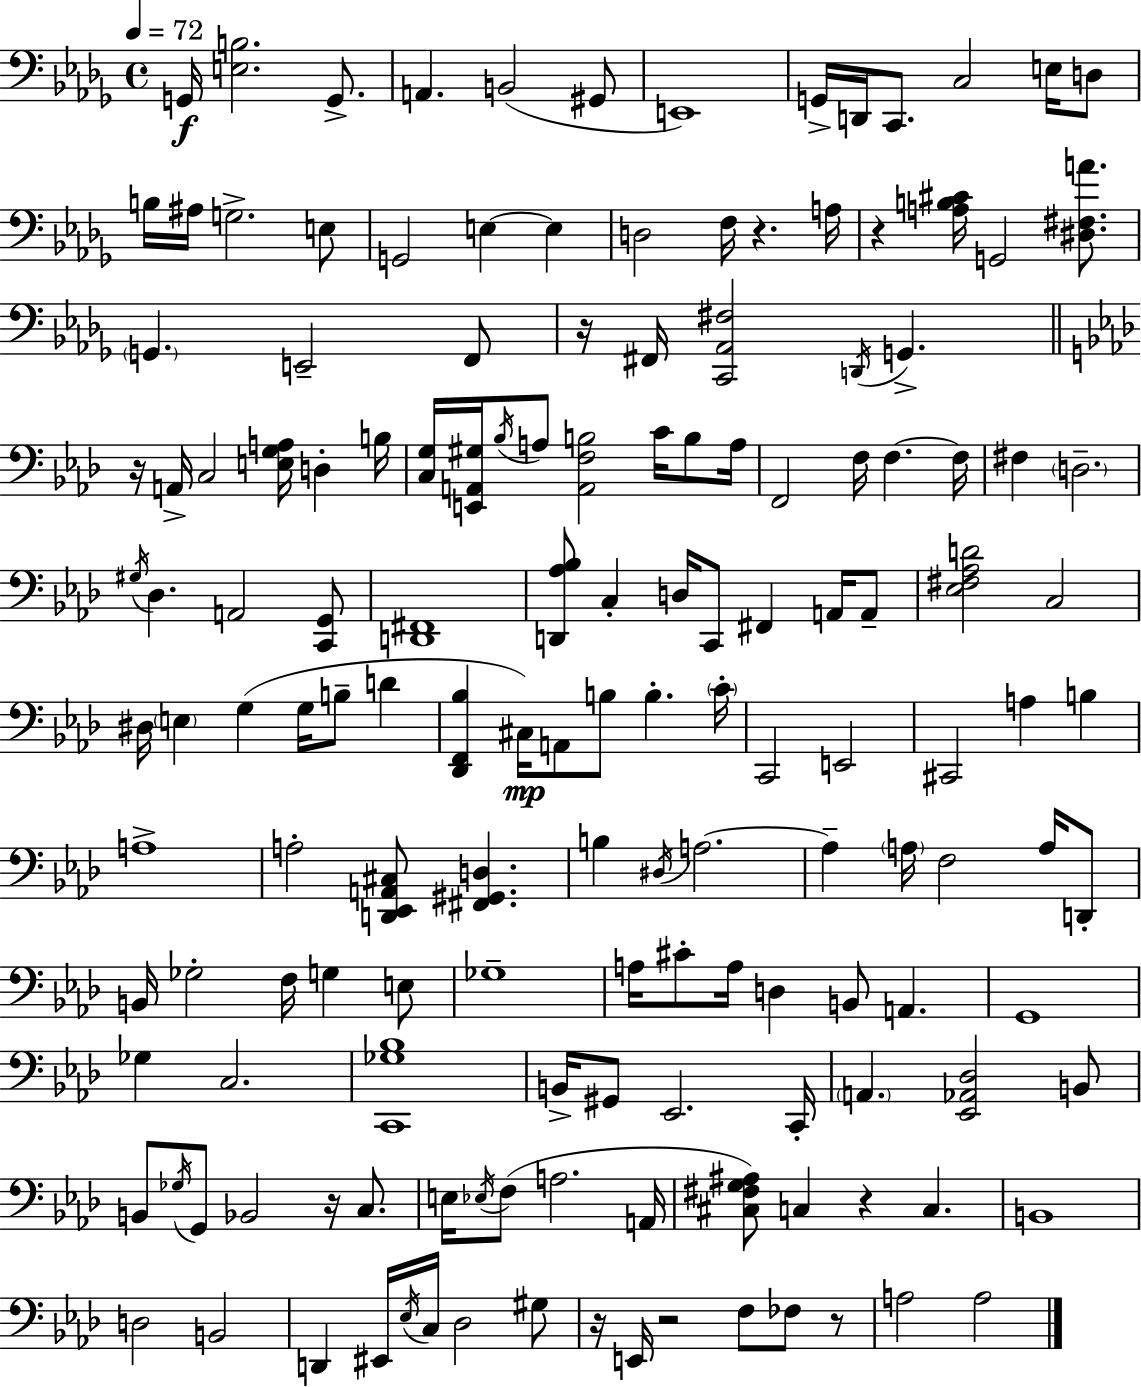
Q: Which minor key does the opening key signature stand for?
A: Bb minor